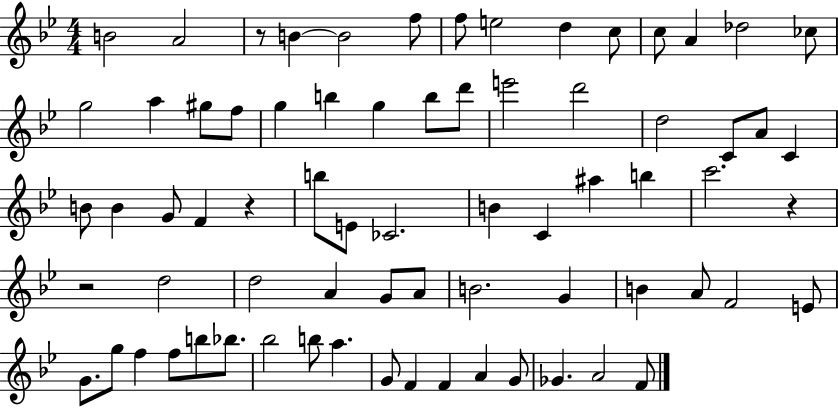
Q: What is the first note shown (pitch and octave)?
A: B4